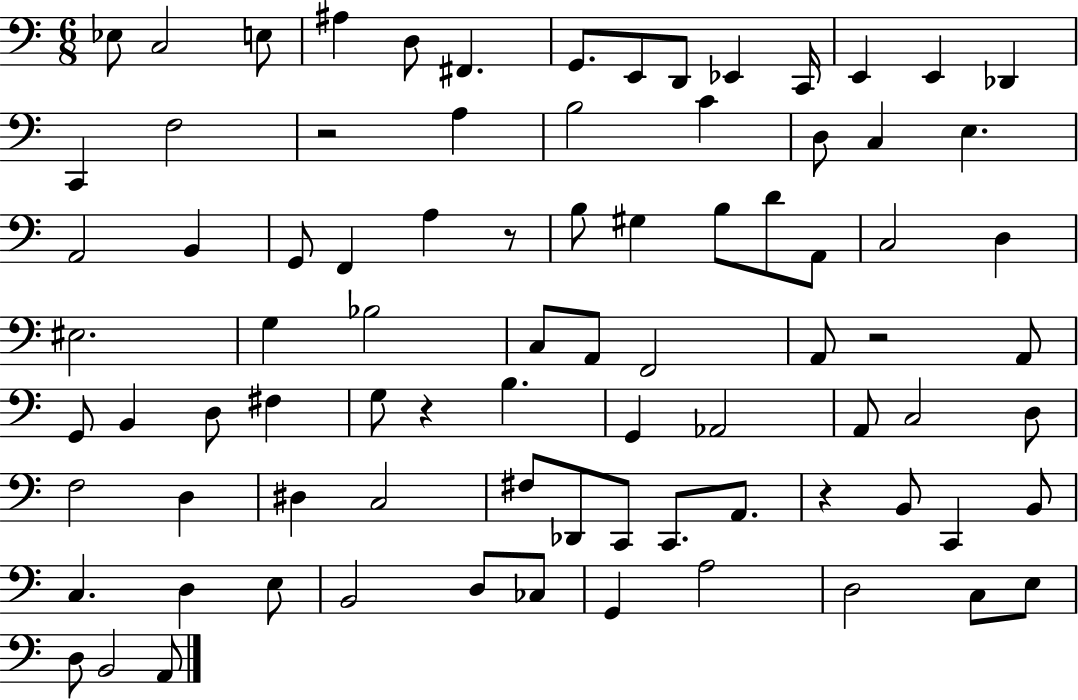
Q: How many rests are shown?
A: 5